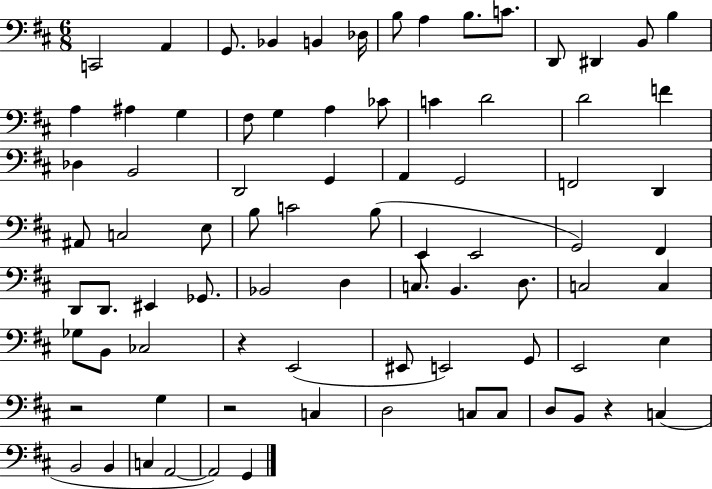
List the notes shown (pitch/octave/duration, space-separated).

C2/h A2/q G2/e. Bb2/q B2/q Db3/s B3/e A3/q B3/e. C4/e. D2/e D#2/q B2/e B3/q A3/q A#3/q G3/q F#3/e G3/q A3/q Cb4/e C4/q D4/h D4/h F4/q Db3/q B2/h D2/h G2/q A2/q G2/h F2/h D2/q A#2/e C3/h E3/e B3/e C4/h B3/e E2/q E2/h G2/h F#2/q D2/e D2/e. E#2/q Gb2/e. Bb2/h D3/q C3/e. B2/q. D3/e. C3/h C3/q Gb3/e B2/e Cb3/h R/q E2/h E#2/e E2/h G2/e E2/h E3/q R/h G3/q R/h C3/q D3/h C3/e C3/e D3/e B2/e R/q C3/q B2/h B2/q C3/q A2/h A2/h G2/q